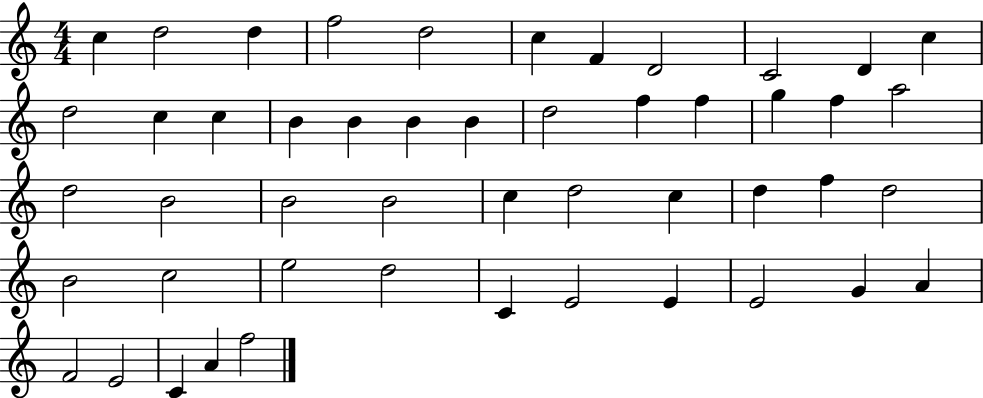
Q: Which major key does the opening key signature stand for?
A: C major